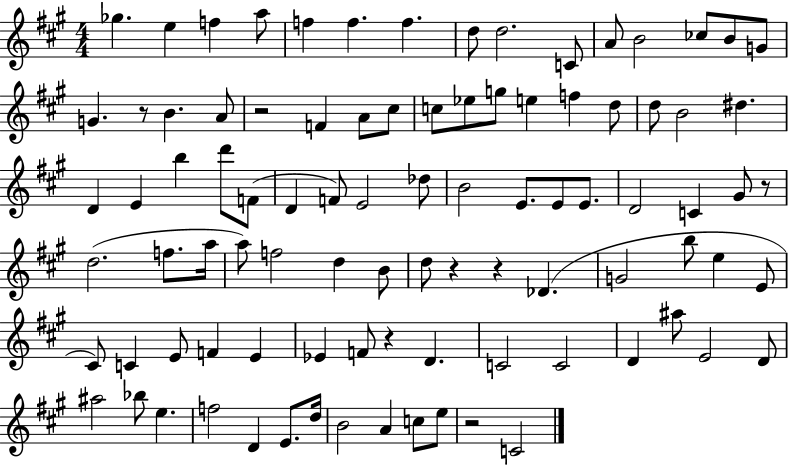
{
  \clef treble
  \numericTimeSignature
  \time 4/4
  \key a \major
  ges''4. e''4 f''4 a''8 | f''4 f''4. f''4. | d''8 d''2. c'8 | a'8 b'2 ces''8 b'8 g'8 | \break g'4. r8 b'4. a'8 | r2 f'4 a'8 cis''8 | c''8 ees''8 g''8 e''4 f''4 d''8 | d''8 b'2 dis''4. | \break d'4 e'4 b''4 d'''8 f'8( | d'4 f'8) e'2 des''8 | b'2 e'8. e'8 e'8. | d'2 c'4 gis'8 r8 | \break d''2.( f''8. a''16 | a''8) f''2 d''4 b'8 | d''8 r4 r4 des'4.( | g'2 b''8 e''4 e'8 | \break cis'8) c'4 e'8 f'4 e'4 | ees'4 f'8 r4 d'4. | c'2 c'2 | d'4 ais''8 e'2 d'8 | \break ais''2 bes''8 e''4. | f''2 d'4 e'8. d''16 | b'2 a'4 c''8 e''8 | r2 c'2 | \break \bar "|."
}